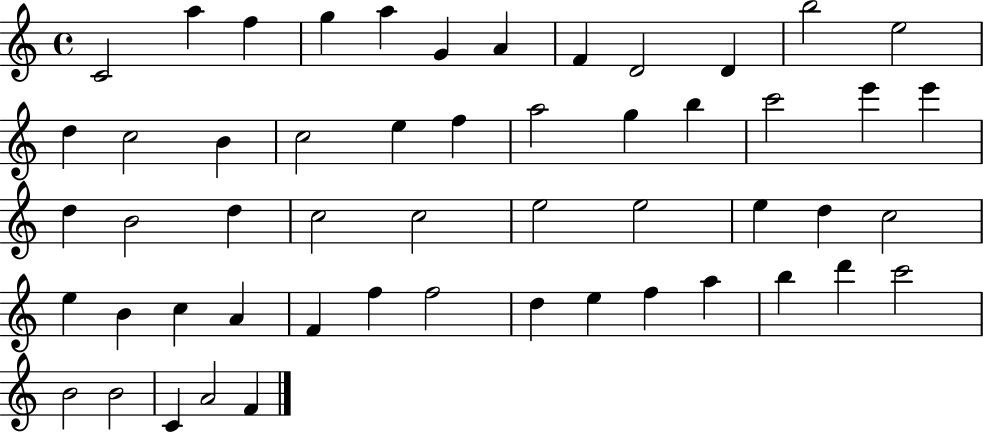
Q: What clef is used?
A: treble